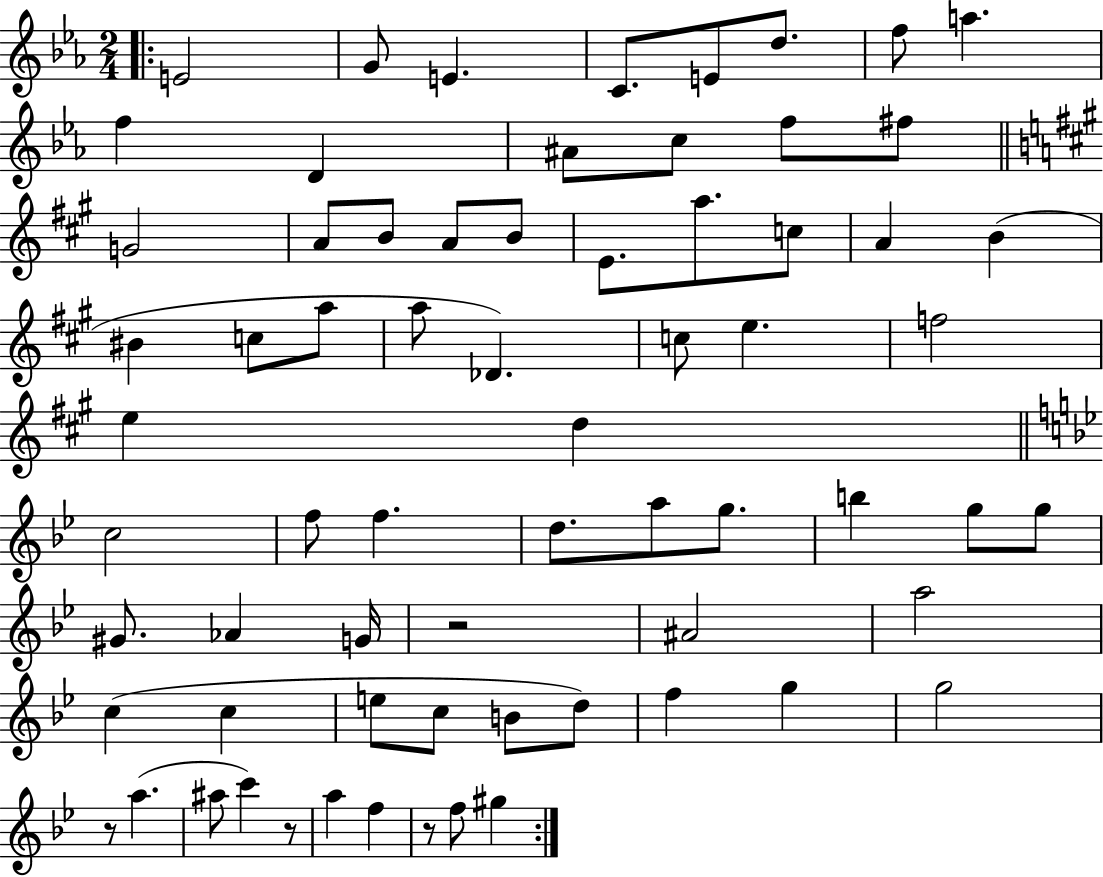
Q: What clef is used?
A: treble